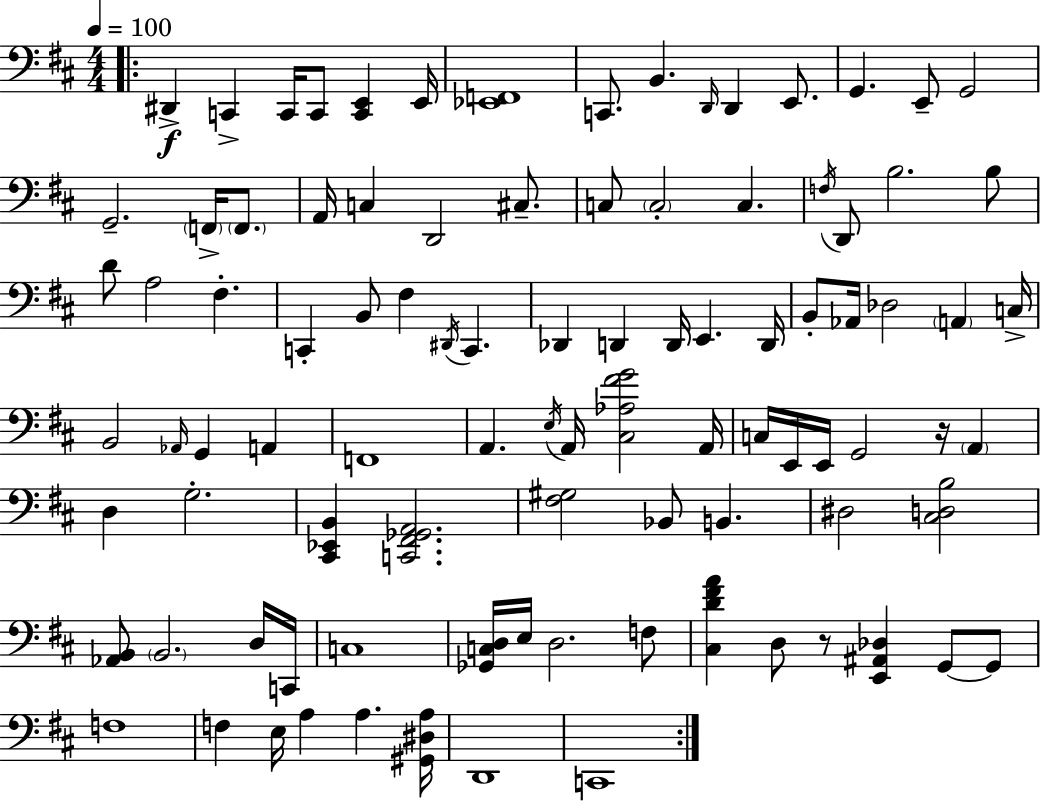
X:1
T:
M:4/4
L:1/8
Q:1/4=100
K:D clef=bass
|: !f!!accent!^D,,2 !accent!=C,,2 =C,,/2 =C,, [=C,,E,,]2 E,,/2 | [_E,,=F,,]8 | =C,,3/2 B,,3 {D,,/2} D,,2 E,,3/2 | G,,3 !tenuto!E,, G,,4 |
!tenuto!G,,6 !accent!=F,,/2 =F,,3/2 | A,,/2 =C,2 D,,4 !tenuto!^C,3/2 | =C, .=C,4 =C,3 | {/=F,/2} D,, B,6 B, |
D A,4 .F,3 | .=C,,2 B,, F,2 {/^D,,/2} =C,,3 | _D,,2 =D,,2 =D,,/2 E,,3 =D,,/2 | .B,, _A,,/2 _D,4 =A,,2 !accent!=C,/2 |
B,,4 {_A,,/2} G,,2 =A,,2 | =F,,8 | A,,3 {/E,/2} A,,/2 [C,_A,FG]4 =A,,/2 | =C,/2 E,,/2 E,,/2 G,,4 z/2 A,,2 |
D,2 .G,6 | [C,,_E,,B,,]2 [=C,,F,,_G,,A,,]6 | [F,^G,]4 _B,, =B,,3 | ^D,4 [C,=D,B,]4 |
[_A,,B,,] B,,6 D,/2 =C,,/2 | =C,8 | [_G,,=C,D,]/2 E,/2 D,6 =F, | [C,DFA]2 D, z [E,,^A,,_D,]2 G,,- G,, |
=F,8 | =F,2 E,/2 A,2 A,3 [^G,,^D,A,]/2 | D,,8 | =C,,8 :|